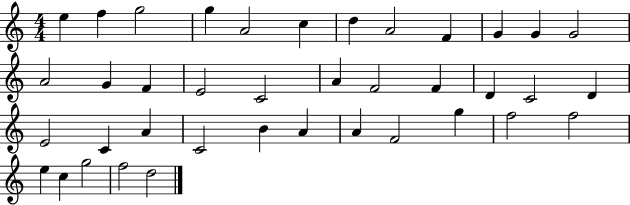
X:1
T:
M:4/4
L:1/8
K:C
e2 f2 g4 | g2 A4 c2 | d2 A4 F2 | G2 G2 G4 |
A4 G2 F2 | E4 C4 | A2 F4 F2 | D2 C4 D2 |
E4 C2 A2 | C4 B2 A2 | A2 F4 g2 | f4 f4 |
e2 c2 g4 | f4 d4 |]